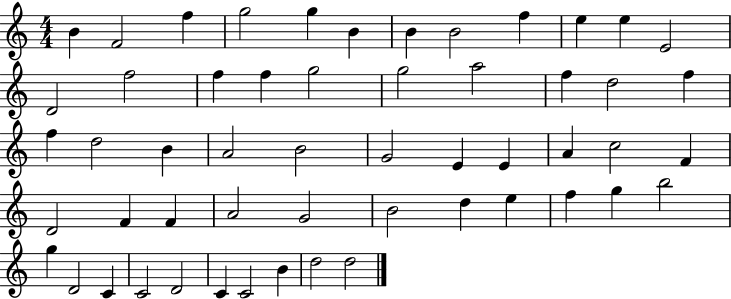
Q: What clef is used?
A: treble